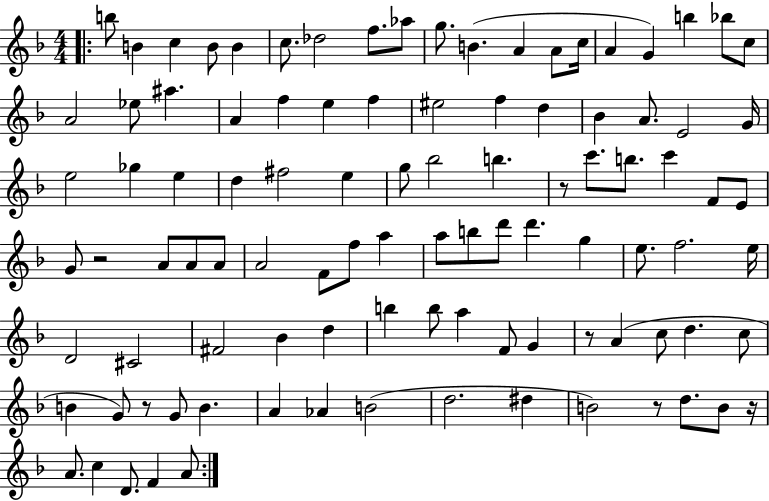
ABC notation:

X:1
T:
M:4/4
L:1/8
K:F
|: =b =B2 c2 =B =B2 | c3/2 _d4 f3/2 _a | g3/2 (=B3 A2 A c/2 | A2 G2) =b2 _b c |
A4 _e ^a3 | A2 f2 e2 f2 | ^e4 f2 d2 | B2 A3/2 E4 G/2 |
e4 _g2 e2 | d2 ^f4 e2 | g b4 =b3 | z c'3/2 =b3/2 c'2 F E |
G z4 A A A | A4 F f a2 | a =b d' d'3 g2 | e3/2 f6 e/2 |
D4 ^C4 | ^F4 B2 d2 | =b2 =b a2 F G2 | z (A2 c d3 c |
=B2 G) z G =B3 | A2 _A2 (=B4 | d6 ^d2 | =B4) z d3/2 =B z/2 |
A3/2 c2 D3/2 F2 A :|